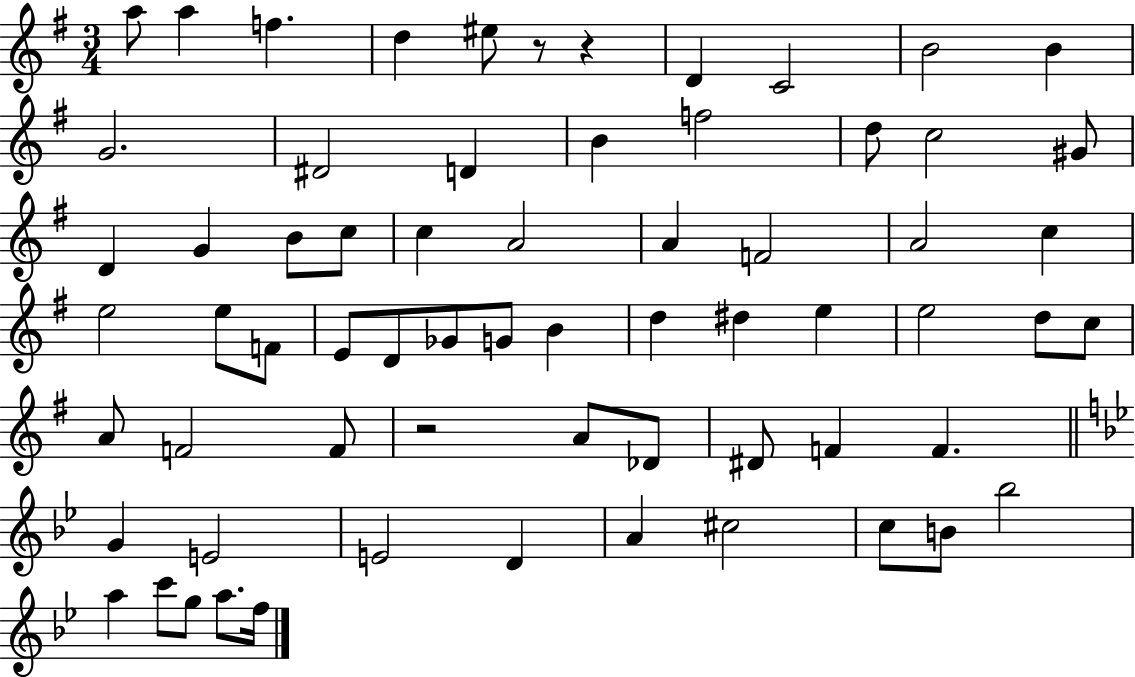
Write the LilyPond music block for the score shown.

{
  \clef treble
  \numericTimeSignature
  \time 3/4
  \key g \major
  a''8 a''4 f''4. | d''4 eis''8 r8 r4 | d'4 c'2 | b'2 b'4 | \break g'2. | dis'2 d'4 | b'4 f''2 | d''8 c''2 gis'8 | \break d'4 g'4 b'8 c''8 | c''4 a'2 | a'4 f'2 | a'2 c''4 | \break e''2 e''8 f'8 | e'8 d'8 ges'8 g'8 b'4 | d''4 dis''4 e''4 | e''2 d''8 c''8 | \break a'8 f'2 f'8 | r2 a'8 des'8 | dis'8 f'4 f'4. | \bar "||" \break \key g \minor g'4 e'2 | e'2 d'4 | a'4 cis''2 | c''8 b'8 bes''2 | \break a''4 c'''8 g''8 a''8. f''16 | \bar "|."
}